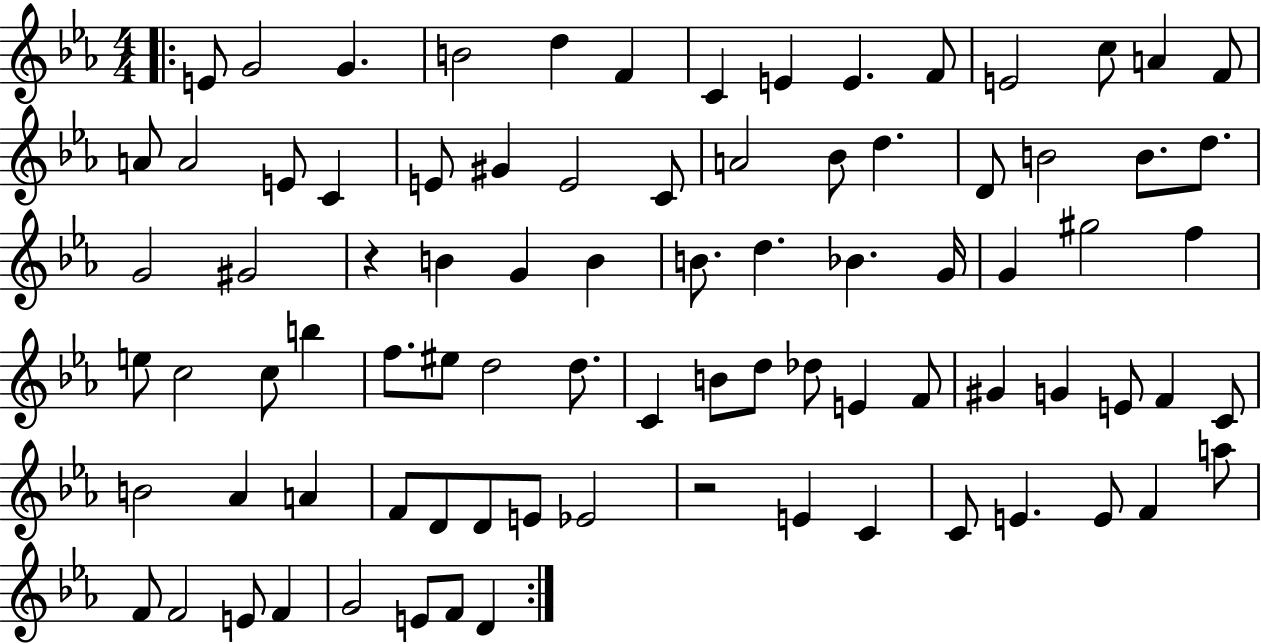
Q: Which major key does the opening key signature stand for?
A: Eb major